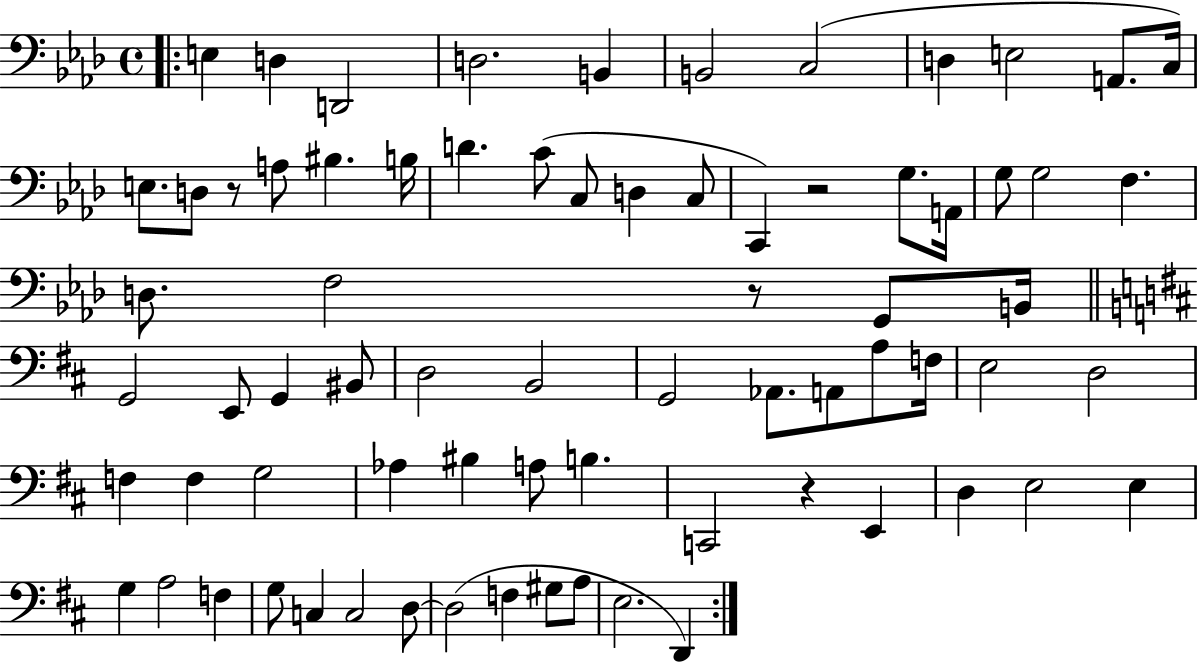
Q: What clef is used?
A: bass